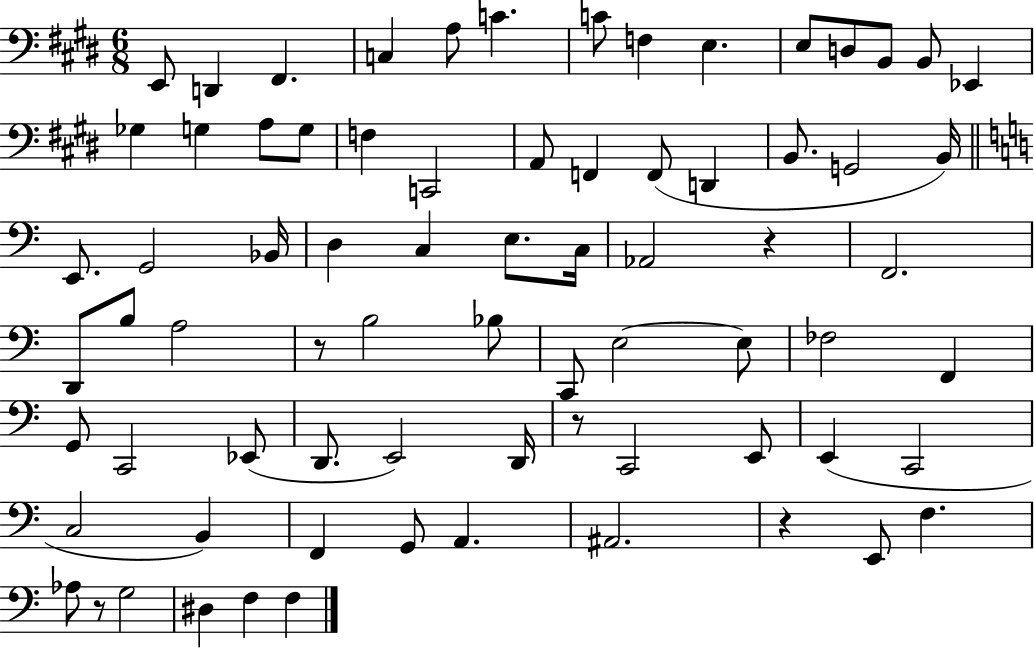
X:1
T:
M:6/8
L:1/8
K:E clef=bass
E,, =D,,2 F,,3 | =C,2 A, =C3 | =C =F,2 E,3 | E, =D, B,, B,, _E,,2 |
_G,2 =G,2 A, =G, | =F,2 =C,,4 | A,, =F,,2 (=F,, =D,,2 | B,,3/2 =G,,4 B,,/2) ||
K:C clef=bass
E,,3/2 G,,4 _B,,/2 | D,2 C,2 E,3/2 C,/2 | _A,,4 z2 | F,,6 |
D,, B, A,4 | z B,4 _B, | C,, E,4- E, | _F,4 =F,,2 |
G,, C,,4 (_E,, | D,,3/2 E,,4) D,,/2 | z C,,4 E,, | (E,,2 C,,4 |
C,4 B,,2) | F,,2 G,, A,,3 | ^A,,6 | z2 E,, F,3 |
_A, z G,4 | ^D,2 F,2 F,2 |]